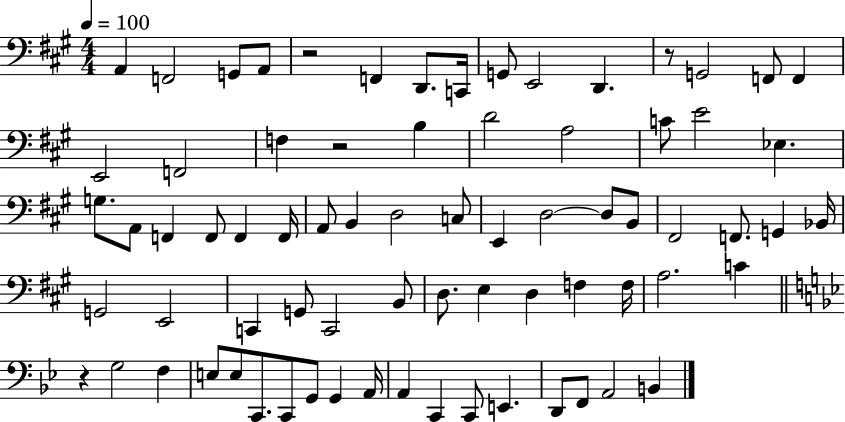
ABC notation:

X:1
T:
M:4/4
L:1/8
Q:1/4=100
K:A clef=bass
A,,2 =F,,4 =G,, A,, | z4 =F,,2 D,,3/2 =C,,/2 | =G,, E,,4 D,,3 | z =G,,4 =F,, =F,,2 |
E,,4 =F,,4 | =F,2 z4 B,2 | D4 A,4 | =C E4 _E,3 |
=G,3/2 A,, =F,,2 =F,, =F,,2 =F,,/2 | A,, B,,2 D,4 =C, | E,,2 D,4- D, B,, | F,,4 =F,,3/2 =G,,2 _B,,/2 |
=G,,4 E,,4 | =C,,2 =G,, =C,,4 B,, | D,3/2 E,2 D,2 =F,2 =F,/2 | A,6 =C2 ||
K:Bb clef=bass
z2 G,4 F,2 | =E, =E, C,,3/2 C,, G,, G,,2 A,,/2 | A,,2 C,,2 C,, =E,,3 | D,, F,, A,,4 =B,,2 |]